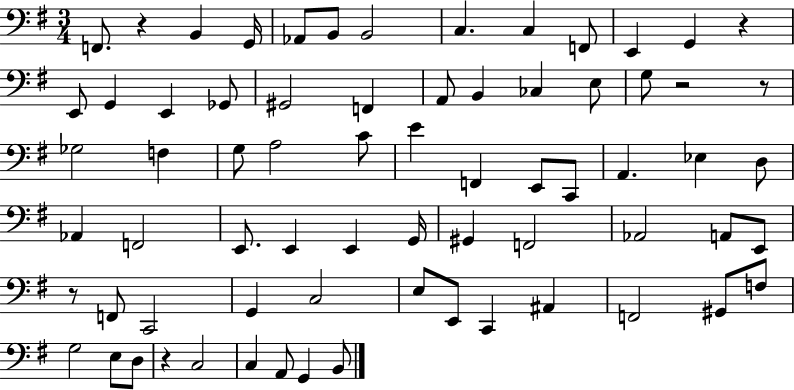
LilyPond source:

{
  \clef bass
  \numericTimeSignature
  \time 3/4
  \key g \major
  f,8. r4 b,4 g,16 | aes,8 b,8 b,2 | c4. c4 f,8 | e,4 g,4 r4 | \break e,8 g,4 e,4 ges,8 | gis,2 f,4 | a,8 b,4 ces4 e8 | g8 r2 r8 | \break ges2 f4 | g8 a2 c'8 | e'4 f,4 e,8 c,8 | a,4. ees4 d8 | \break aes,4 f,2 | e,8. e,4 e,4 g,16 | gis,4 f,2 | aes,2 a,8 e,8 | \break r8 f,8 c,2 | g,4 c2 | e8 e,8 c,4 ais,4 | f,2 gis,8 f8 | \break g2 e8 d8 | r4 c2 | c4 a,8 g,4 b,8 | \bar "|."
}